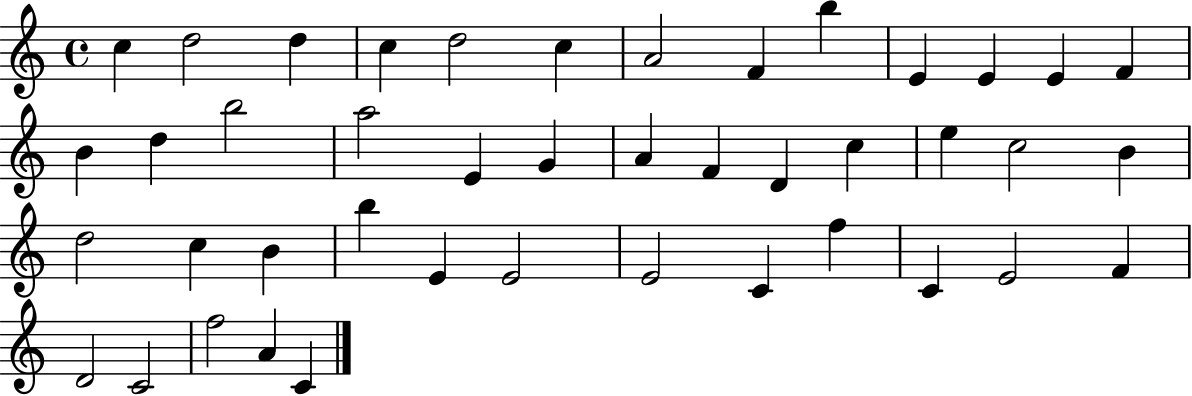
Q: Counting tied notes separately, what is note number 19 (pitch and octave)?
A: G4